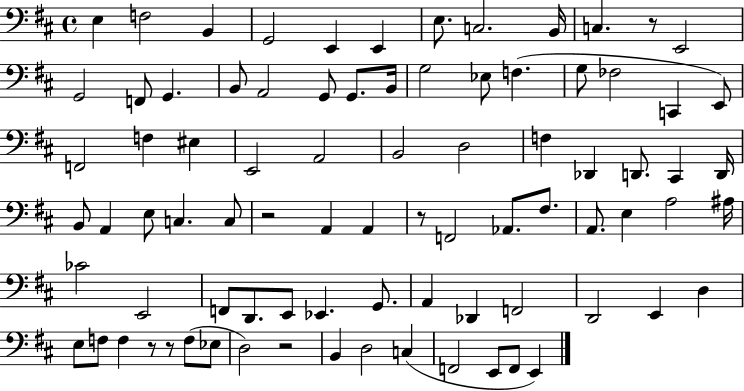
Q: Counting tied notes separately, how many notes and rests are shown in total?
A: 84